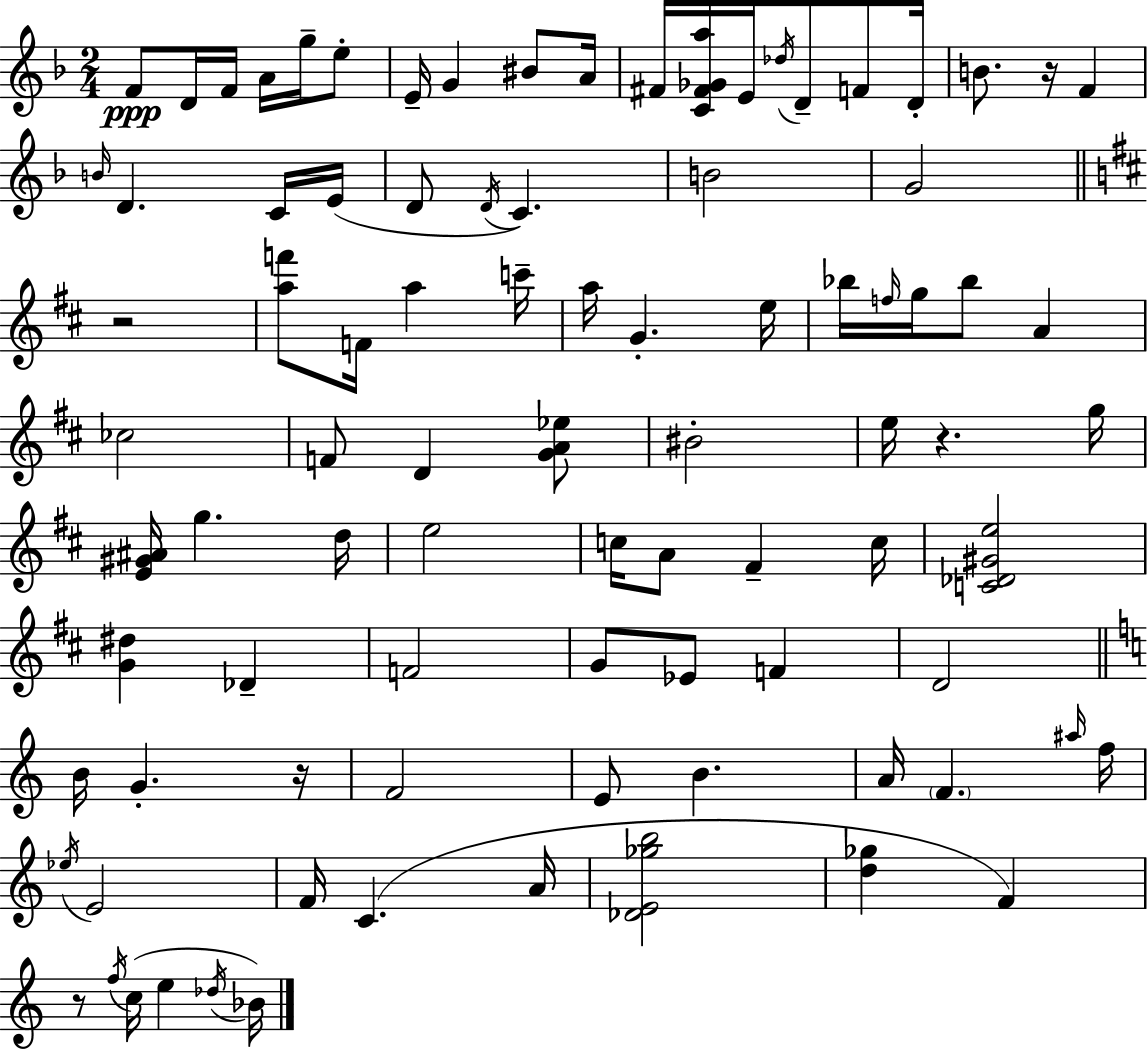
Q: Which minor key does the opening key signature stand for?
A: D minor